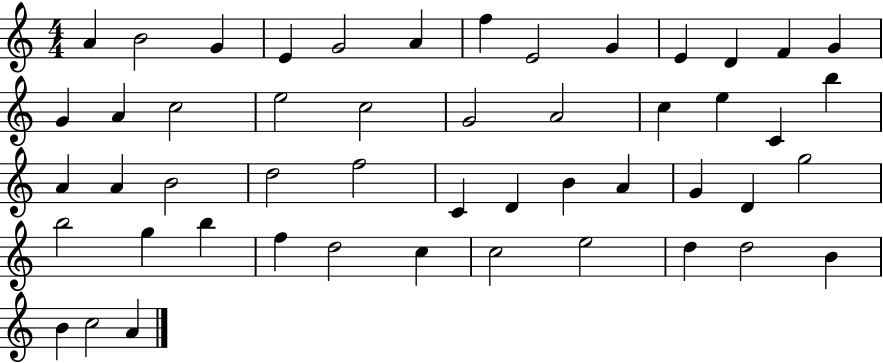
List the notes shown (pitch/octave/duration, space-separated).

A4/q B4/h G4/q E4/q G4/h A4/q F5/q E4/h G4/q E4/q D4/q F4/q G4/q G4/q A4/q C5/h E5/h C5/h G4/h A4/h C5/q E5/q C4/q B5/q A4/q A4/q B4/h D5/h F5/h C4/q D4/q B4/q A4/q G4/q D4/q G5/h B5/h G5/q B5/q F5/q D5/h C5/q C5/h E5/h D5/q D5/h B4/q B4/q C5/h A4/q